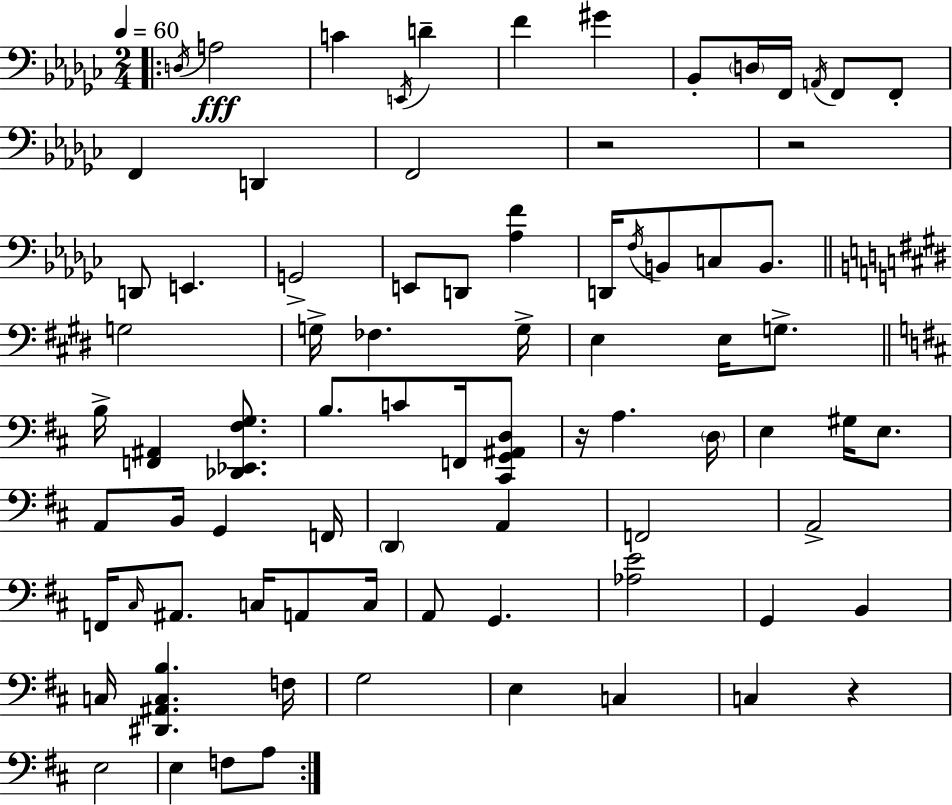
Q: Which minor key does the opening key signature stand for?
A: Eb minor